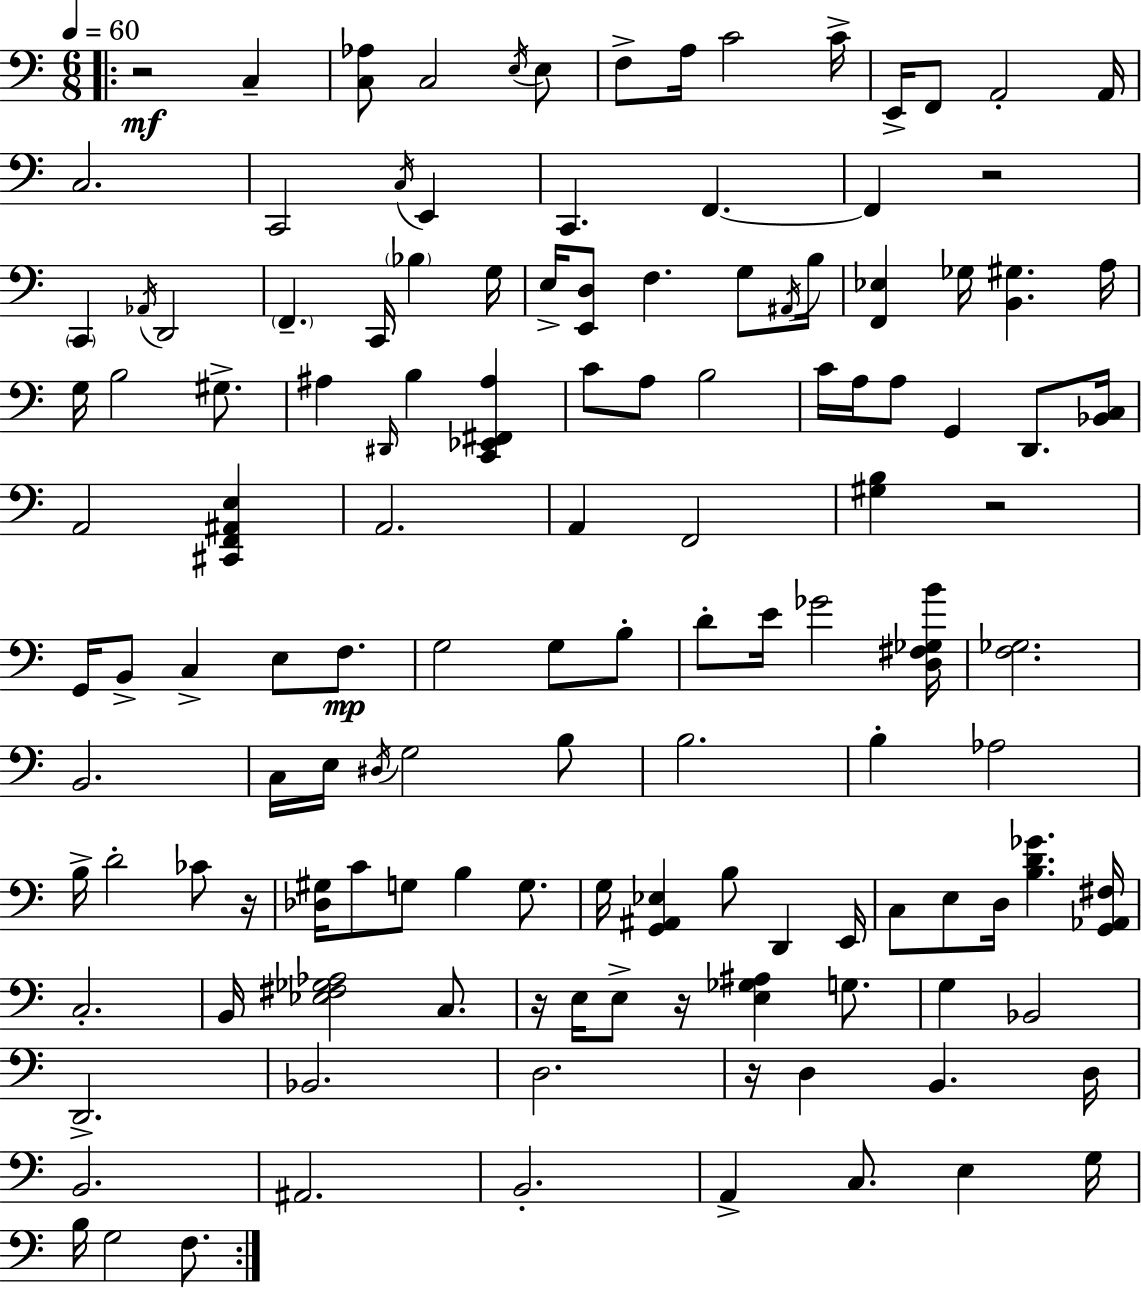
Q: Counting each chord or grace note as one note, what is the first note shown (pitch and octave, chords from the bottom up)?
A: C3